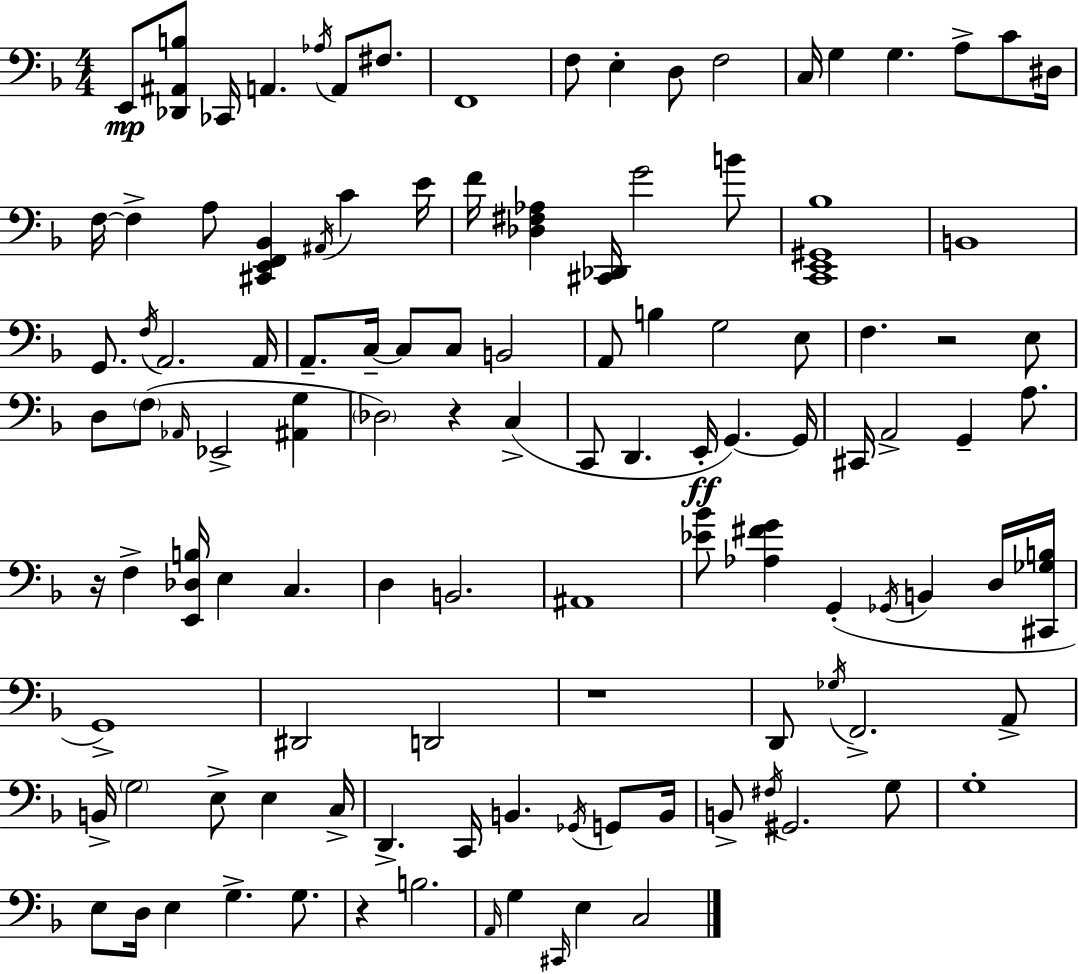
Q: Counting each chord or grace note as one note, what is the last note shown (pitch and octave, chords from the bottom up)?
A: C3